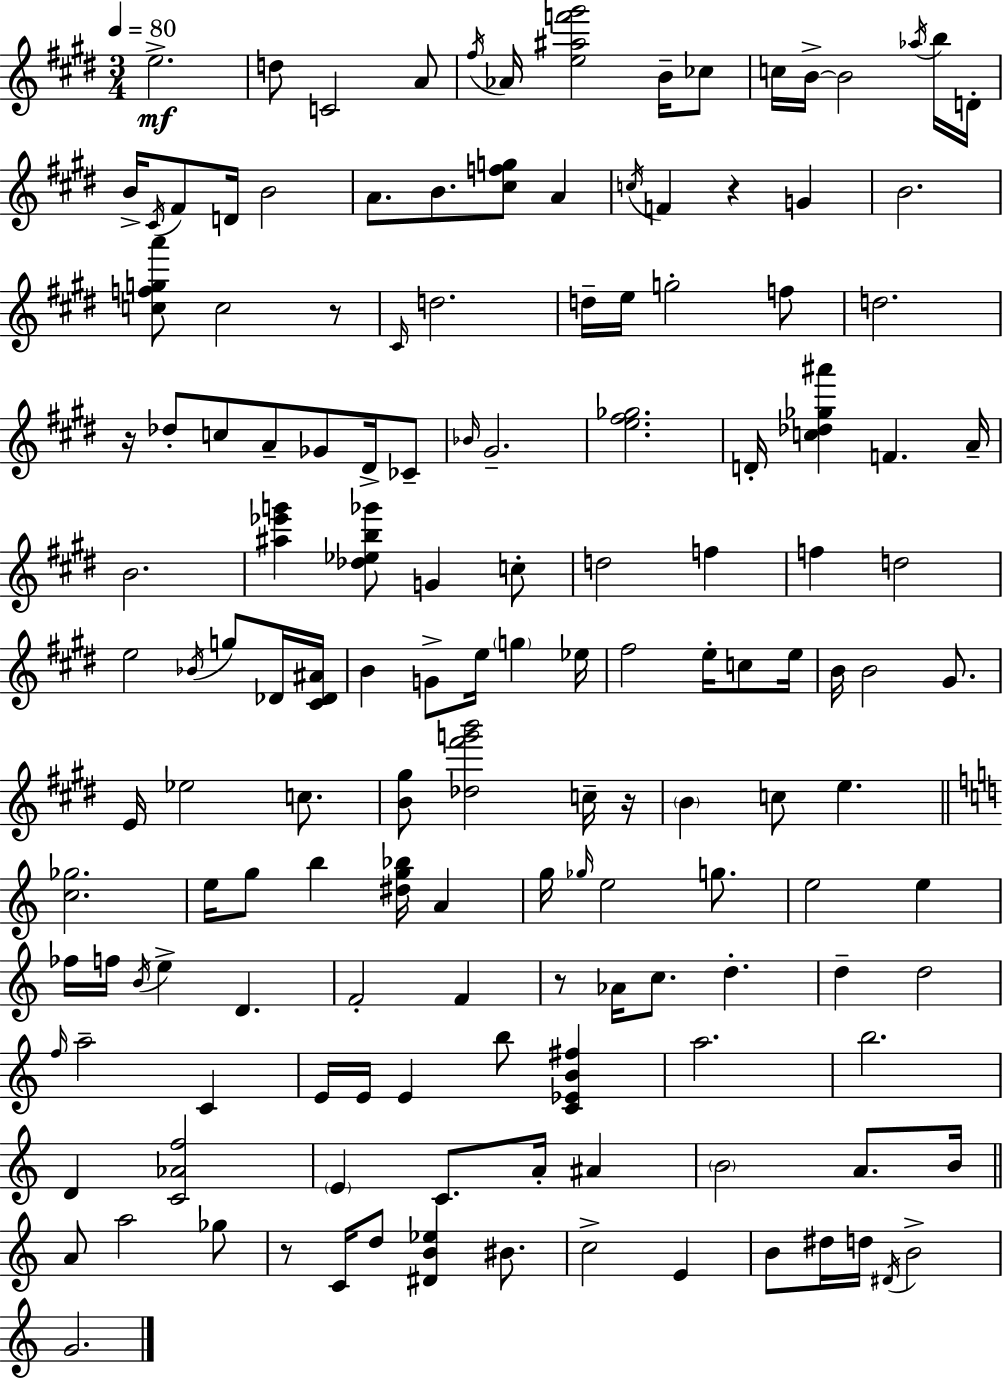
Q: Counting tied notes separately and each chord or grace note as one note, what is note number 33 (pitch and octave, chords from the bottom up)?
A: D5